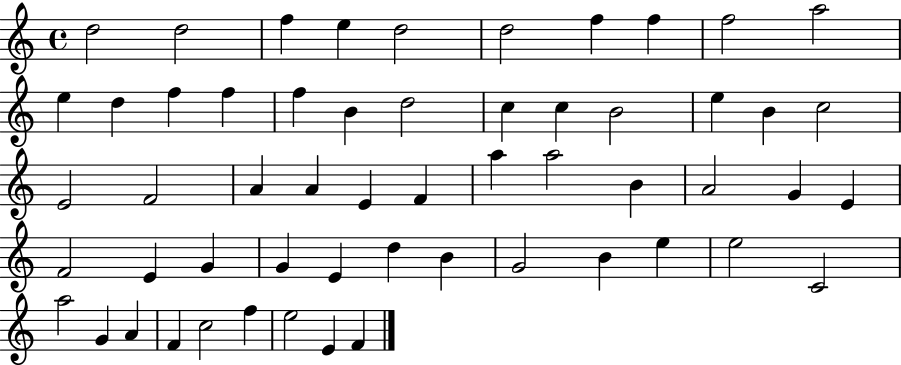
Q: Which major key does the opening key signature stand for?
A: C major